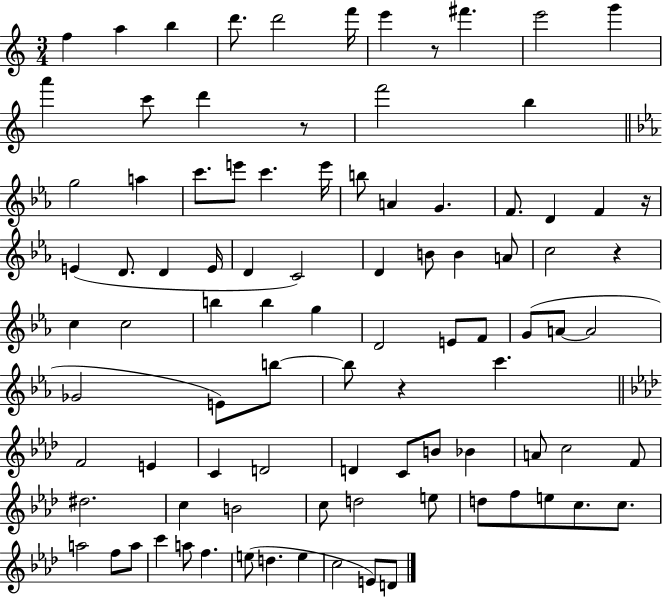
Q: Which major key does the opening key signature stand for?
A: C major